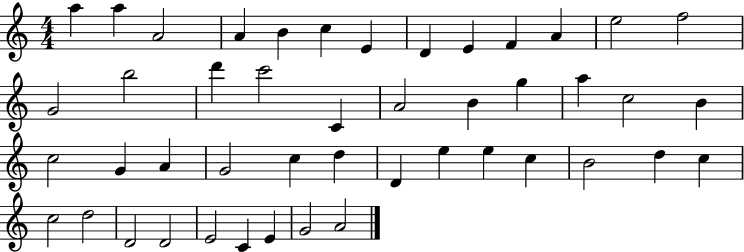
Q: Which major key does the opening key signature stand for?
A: C major